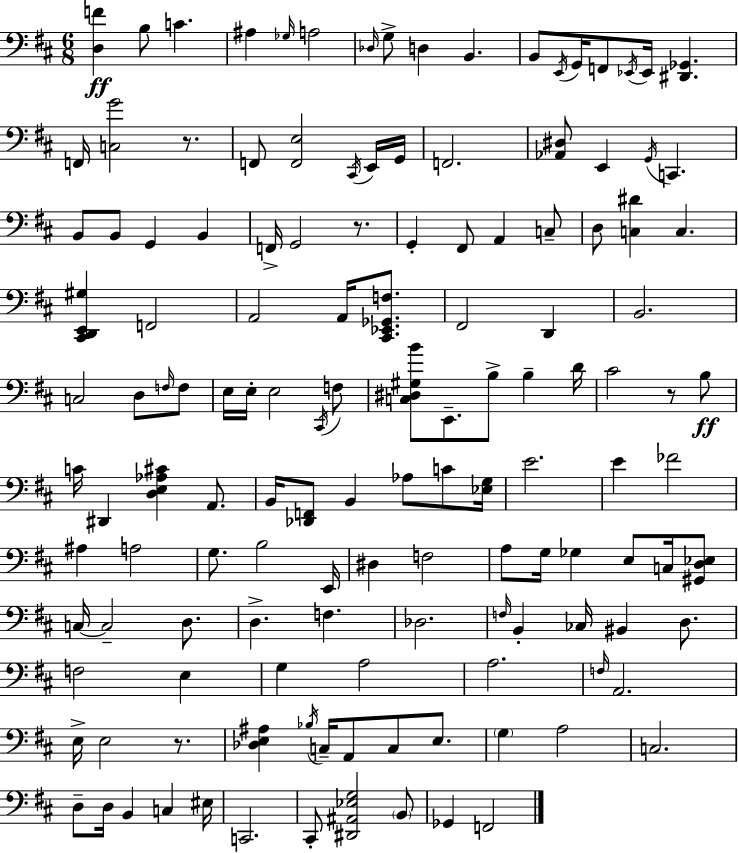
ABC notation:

X:1
T:
M:6/8
L:1/8
K:D clef=bass
!ff![D,=F]2 B, =C3 | ^A,2 {_G,/2} =A,4 | {_D,/2} !accent!G, =D,2 B,,3 | B,, {/E,,/2} G,,/2 =F,, {/_E,,/2} _E,,/2 [^D,,_G,,]3 |
=F,,/2 [=C,G]4 z3/2 | =F,, [=F,,E,]4 {/C,,/2} E,,/2 G,,/2 | =F,,6 | [_A,,^D,] E,,2 {/G,,/2} =C,,3 |
B,, B,, G,,2 B,,2 | !accent!=F,,/2 G,,4 z3/2 | .G,,2 F,, A,,2 !tenuto!=C, | D, [=C,^D]2 =C,3 |
[C,,D,,E,,^G,]2 =F,,4 | A,,4 A,,/2 [C,,_E,,_G,,=F,]3/2 | F,,4 D,,2 | B,,6 |
=C,4 D, {=F,/2} =F, | E,/2 .E,/2 E,4 {/C,,/2} =F, | [=C,^D,^G,B] !tenuto!E,,3/2 !accent!B, !tenuto!B,2 =D/2 | C4 z !ff!B, |
=C/2 ^D,,2 [=D,E,_A,^C]2 =A,,3/2 | B,,/2 [_D,,=F,,] B,,2 _A, =C [_E,G,]/2 | E6 | E2 _F4 |
^A,2 =A,4 | G,3/2 B,4 E,,/2 | ^D,2 =F,4 | A, G,/2 _G,2 E, =C,/2 [^G,,D,_E,] |
=C,/2- !tenuto!=C,4 D,3/2 | !accent!D,3 =F,3 | _D,6 | {=F,/2} .B,,2 _C,/2 ^B,,2 D,3/2 |
=F,4 E,2 | G,2 A,4 | A,6 | {=F,/2} A,,6 |
!accent!E,/2 E,4 z3/2 | [_D,E,^A,]2 {/_B,/2} !tenuto!=C,/2 =A,, =C, E,3/2 | G,2 A,4 | =C,6 |
!tenuto!D, D,/2 B,,2 =C,2 ^E,/2 | =C,,6 | .C,, [^D,,^A,,_E,G,]4 B,, | _G,,2 =F,,4 |]